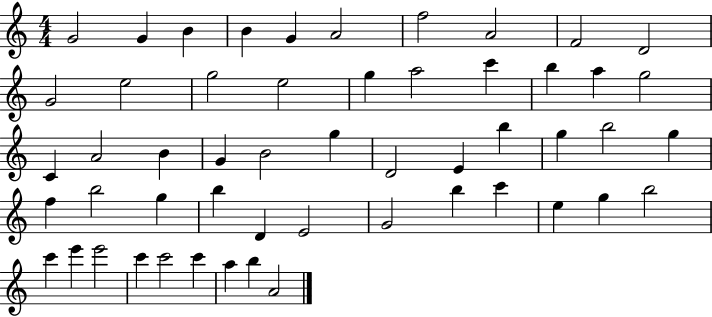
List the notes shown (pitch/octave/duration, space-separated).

G4/h G4/q B4/q B4/q G4/q A4/h F5/h A4/h F4/h D4/h G4/h E5/h G5/h E5/h G5/q A5/h C6/q B5/q A5/q G5/h C4/q A4/h B4/q G4/q B4/h G5/q D4/h E4/q B5/q G5/q B5/h G5/q F5/q B5/h G5/q B5/q D4/q E4/h G4/h B5/q C6/q E5/q G5/q B5/h C6/q E6/q E6/h C6/q C6/h C6/q A5/q B5/q A4/h